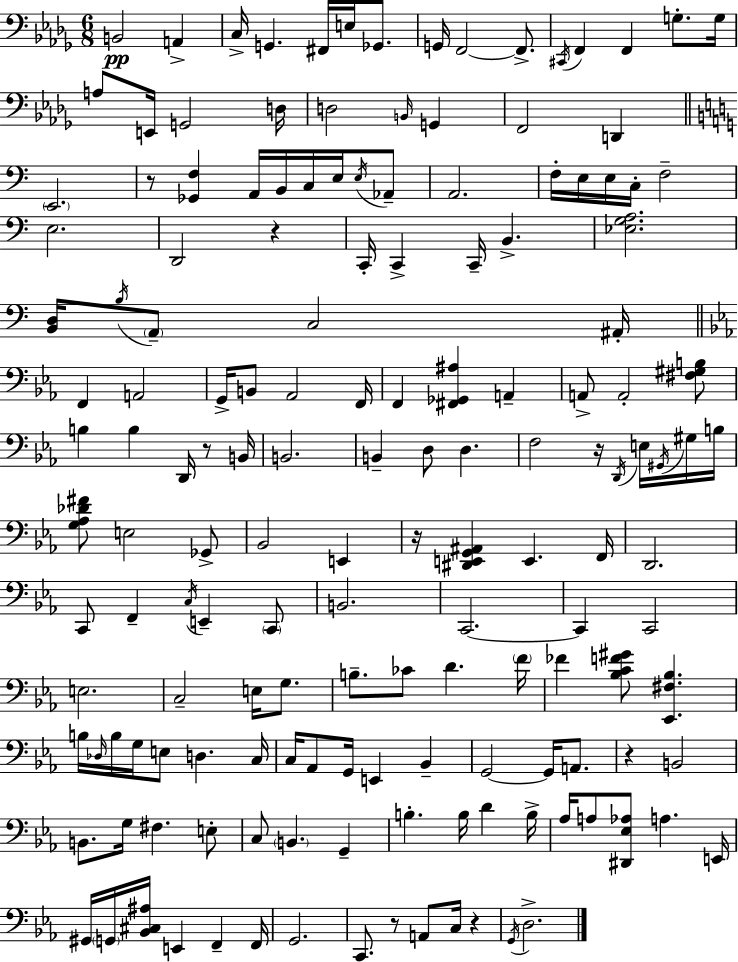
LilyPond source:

{
  \clef bass
  \numericTimeSignature
  \time 6/8
  \key bes \minor
  b,2\pp a,4-> | c16-> g,4. fis,16 e16 ges,8. | g,16 f,2~ f,8.-> | \acciaccatura { cis,16 } f,4 f,4 g8.-. g16 | \break a8 e,16 g,2 d16 | d2 \grace { b,16 } g,4 | f,2 d,4 | \bar "||" \break \key c \major \parenthesize e,2. | r8 <ges, f>4 a,16 b,16 c16 e16 \acciaccatura { e16 } aes,8-- | a,2. | f16-. e16 e16 c16-. f2-- | \break e2. | d,2 r4 | c,16-. c,4-> c,16-- b,4.-> | <ees g a>2. | \break <b, d>16 \acciaccatura { b16 } \parenthesize a,8-- c2 ais,16-. | \bar "||" \break \key c \minor f,4 a,2 | g,16-> b,8 aes,2 f,16 | f,4 <fis, ges, ais>4 a,4-- | a,8-> a,2-. <fis gis b>8 | \break b4 b4 d,16 r8 b,16 | b,2. | b,4-- d8 d4. | f2 r16 \acciaccatura { d,16 } e16 \acciaccatura { gis,16 } gis16 b16 | \break <g aes des' fis'>8 e2 ges,8-> | bes,2 e,4 | r16 <dis, e, g, ais,>4 e,4. f,16 | d,2. | \break c,8 f,4-- \acciaccatura { c16 } e,4-- \parenthesize c,8 | b,2. | c,2.~ | c,4 c,2 | \break e2. | c2-- e16 g8. | b8.-- ces'8 d'4. \parenthesize f'16 | fes'4 <bes c' f' gis'>8 <ees, fis bes>4. | \break b16 \grace { des16 } b16 g16 e8 d4. c16 | c16 aes,8 g,16 e,4 bes,4-- | g,2~ g,16 a,8. | r4 b,2 | \break b,8. g16 fis4. e8-. | c8 \parenthesize b,4. g,4-- | b4.-. b16 d'4 b16-> | aes16 a8 <dis, ees aes>8 a4. e,16 | \break gis,16 \parenthesize g,16 <bes, cis ais>16 e,4 f,4-- f,16 | g,2. | c,8. r8 a,8 c16 r4 | \acciaccatura { g,16 } d2.-> | \break \bar "|."
}